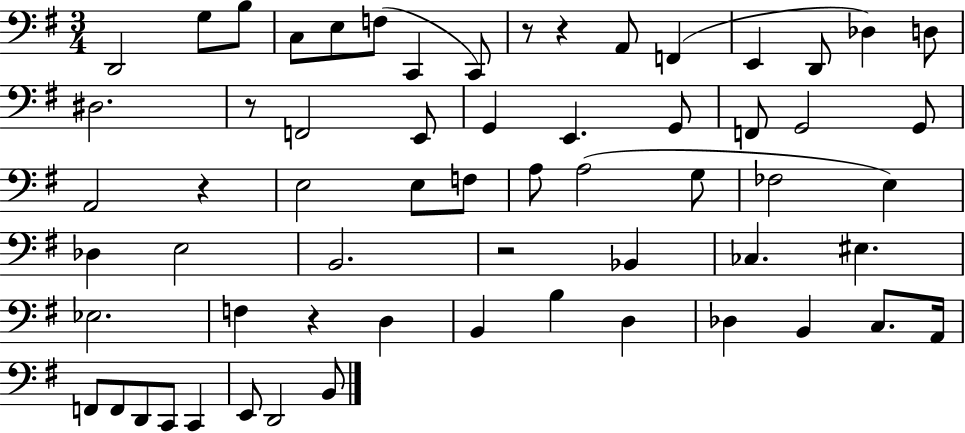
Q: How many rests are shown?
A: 6